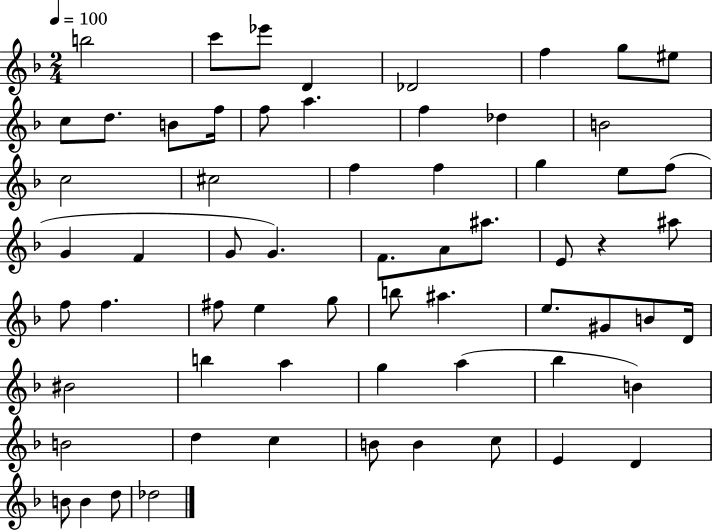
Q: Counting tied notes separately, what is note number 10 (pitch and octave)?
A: D5